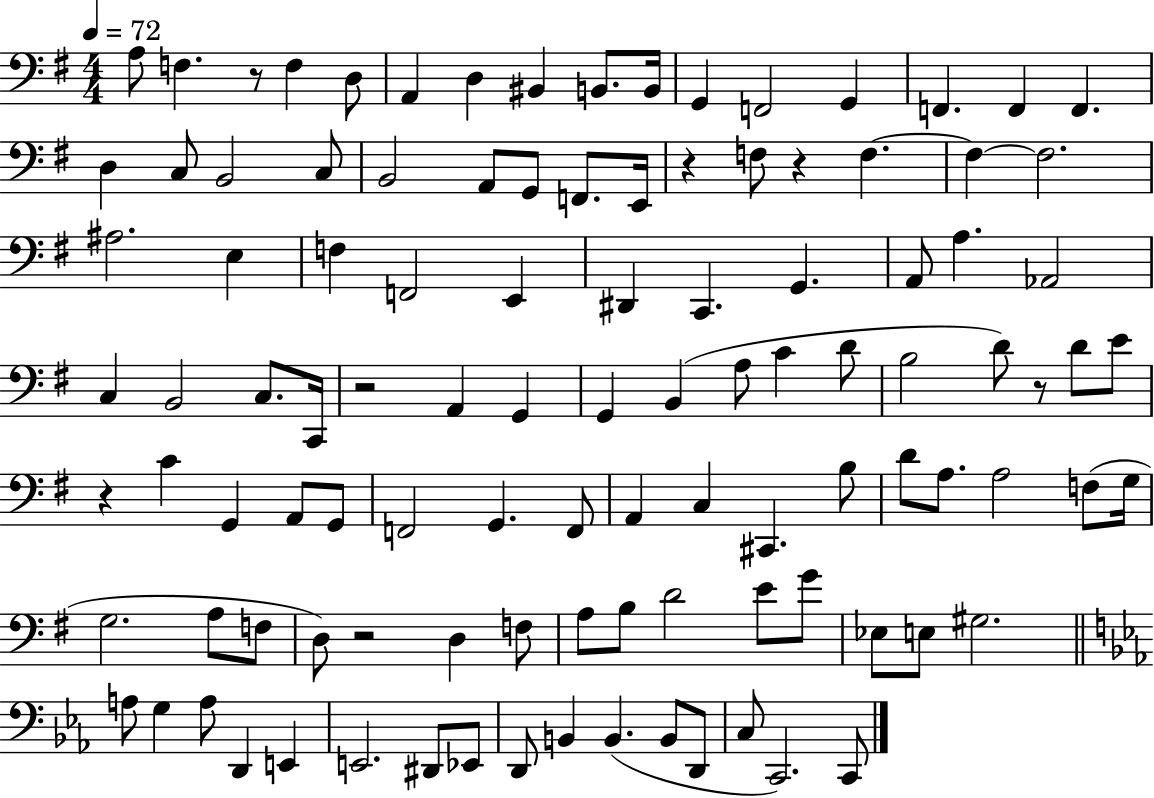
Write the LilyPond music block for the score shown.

{
  \clef bass
  \numericTimeSignature
  \time 4/4
  \key g \major
  \tempo 4 = 72
  a8 f4. r8 f4 d8 | a,4 d4 bis,4 b,8. b,16 | g,4 f,2 g,4 | f,4. f,4 f,4. | \break d4 c8 b,2 c8 | b,2 a,8 g,8 f,8. e,16 | r4 f8 r4 f4.~ | f4~ f2. | \break ais2. e4 | f4 f,2 e,4 | dis,4 c,4. g,4. | a,8 a4. aes,2 | \break c4 b,2 c8. c,16 | r2 a,4 g,4 | g,4 b,4( a8 c'4 d'8 | b2 d'8) r8 d'8 e'8 | \break r4 c'4 g,4 a,8 g,8 | f,2 g,4. f,8 | a,4 c4 cis,4. b8 | d'8 a8. a2 f8( g16 | \break g2. a8 f8 | d8) r2 d4 f8 | a8 b8 d'2 e'8 g'8 | ees8 e8 gis2. | \break \bar "||" \break \key c \minor a8 g4 a8 d,4 e,4 | e,2. dis,8 ees,8 | d,8 b,4 b,4.( b,8 d,8 | c8 c,2.) c,8 | \break \bar "|."
}